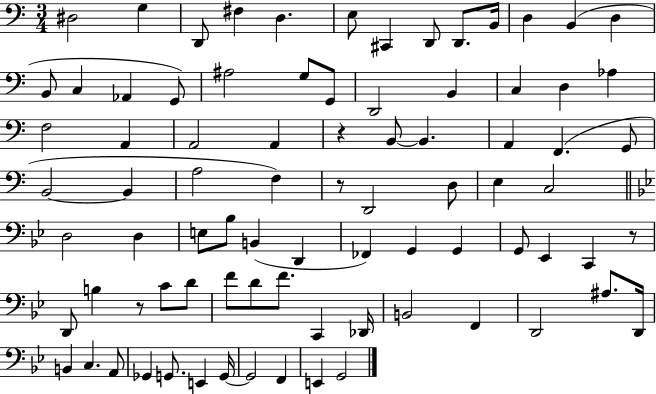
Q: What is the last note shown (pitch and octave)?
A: G2